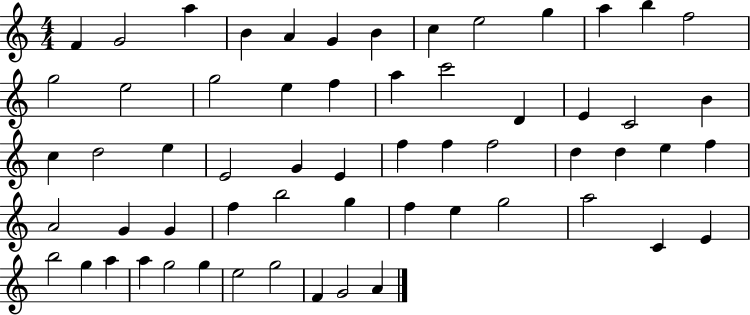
{
  \clef treble
  \numericTimeSignature
  \time 4/4
  \key c \major
  f'4 g'2 a''4 | b'4 a'4 g'4 b'4 | c''4 e''2 g''4 | a''4 b''4 f''2 | \break g''2 e''2 | g''2 e''4 f''4 | a''4 c'''2 d'4 | e'4 c'2 b'4 | \break c''4 d''2 e''4 | e'2 g'4 e'4 | f''4 f''4 f''2 | d''4 d''4 e''4 f''4 | \break a'2 g'4 g'4 | f''4 b''2 g''4 | f''4 e''4 g''2 | a''2 c'4 e'4 | \break b''2 g''4 a''4 | a''4 g''2 g''4 | e''2 g''2 | f'4 g'2 a'4 | \break \bar "|."
}